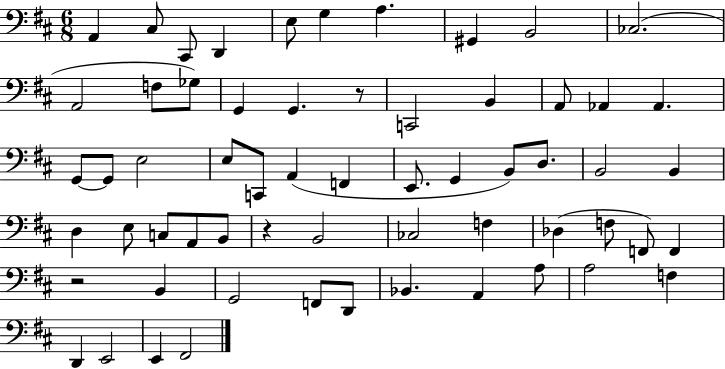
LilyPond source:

{
  \clef bass
  \numericTimeSignature
  \time 6/8
  \key d \major
  a,4 cis8 cis,8 d,4 | e8 g4 a4. | gis,4 b,2 | ces2.( | \break a,2 f8 ges8) | g,4 g,4. r8 | c,2 b,4 | a,8 aes,4 aes,4. | \break g,8~ g,8 e2 | e8 c,8 a,4( f,4 | e,8. g,4 b,8) d8. | b,2 b,4 | \break d4 e8 c8 a,8 b,8 | r4 b,2 | ces2 f4 | des4( f8 f,8) f,4 | \break r2 b,4 | g,2 f,8 d,8 | bes,4. a,4 a8 | a2 f4 | \break d,4 e,2 | e,4 fis,2 | \bar "|."
}